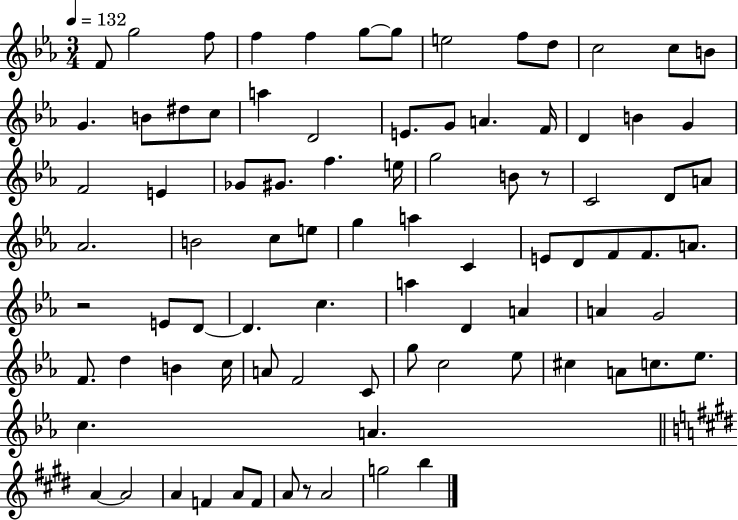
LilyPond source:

{
  \clef treble
  \numericTimeSignature
  \time 3/4
  \key ees \major
  \tempo 4 = 132
  f'8 g''2 f''8 | f''4 f''4 g''8~ g''8 | e''2 f''8 d''8 | c''2 c''8 b'8 | \break g'4. b'8 dis''8 c''8 | a''4 d'2 | e'8. g'8 a'4. f'16 | d'4 b'4 g'4 | \break f'2 e'4 | ges'8 gis'8. f''4. e''16 | g''2 b'8 r8 | c'2 d'8 a'8 | \break aes'2. | b'2 c''8 e''8 | g''4 a''4 c'4 | e'8 d'8 f'8 f'8. a'8. | \break r2 e'8 d'8~ | d'4. c''4. | a''4 d'4 a'4 | a'4 g'2 | \break f'8. d''4 b'4 c''16 | a'8 f'2 c'8 | g''8 c''2 ees''8 | cis''4 a'8 c''8. ees''8. | \break c''4. a'4. | \bar "||" \break \key e \major a'4~ a'2 | a'4 f'4 a'8 f'8 | a'8 r8 a'2 | g''2 b''4 | \break \bar "|."
}